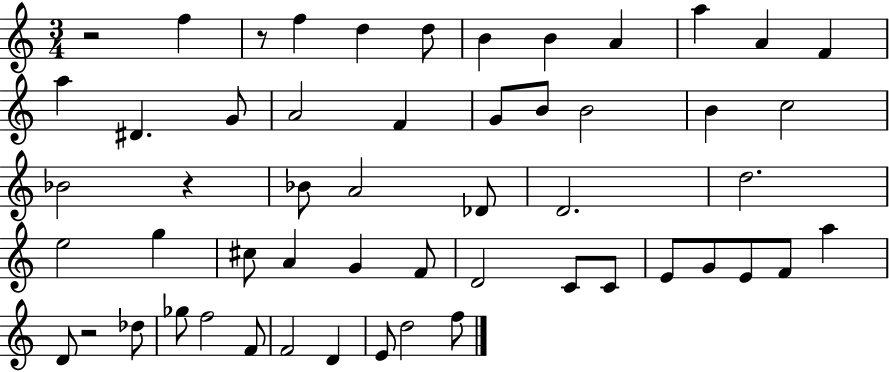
{
  \clef treble
  \numericTimeSignature
  \time 3/4
  \key c \major
  r2 f''4 | r8 f''4 d''4 d''8 | b'4 b'4 a'4 | a''4 a'4 f'4 | \break a''4 dis'4. g'8 | a'2 f'4 | g'8 b'8 b'2 | b'4 c''2 | \break bes'2 r4 | bes'8 a'2 des'8 | d'2. | d''2. | \break e''2 g''4 | cis''8 a'4 g'4 f'8 | d'2 c'8 c'8 | e'8 g'8 e'8 f'8 a''4 | \break d'8 r2 des''8 | ges''8 f''2 f'8 | f'2 d'4 | e'8 d''2 f''8 | \break \bar "|."
}